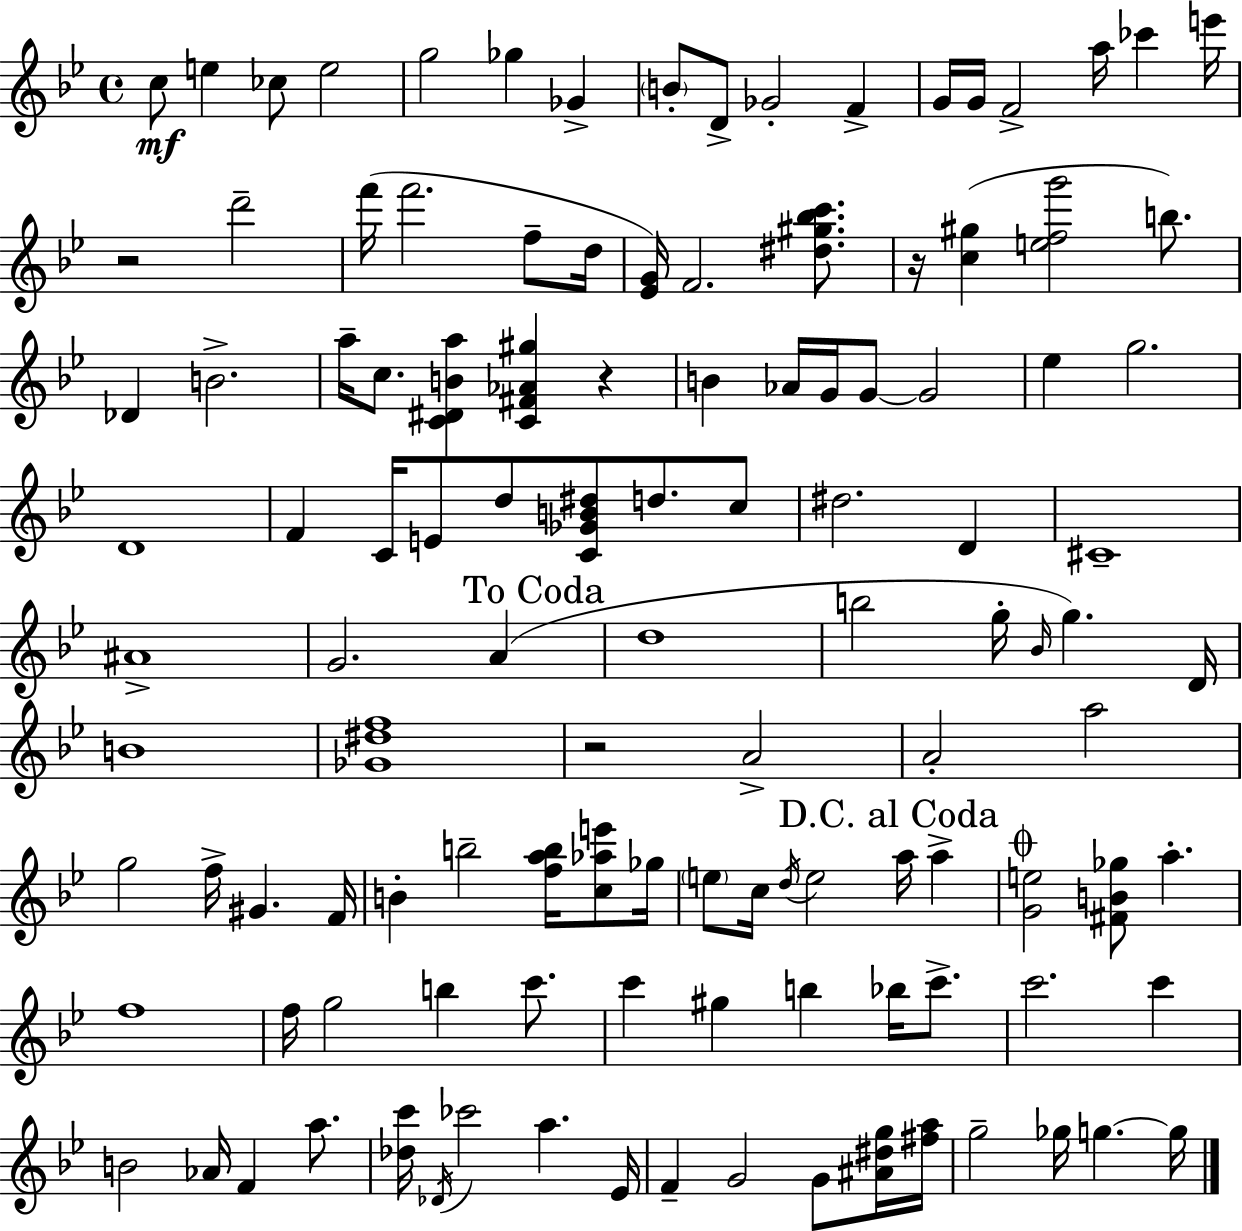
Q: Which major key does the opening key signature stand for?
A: Bb major